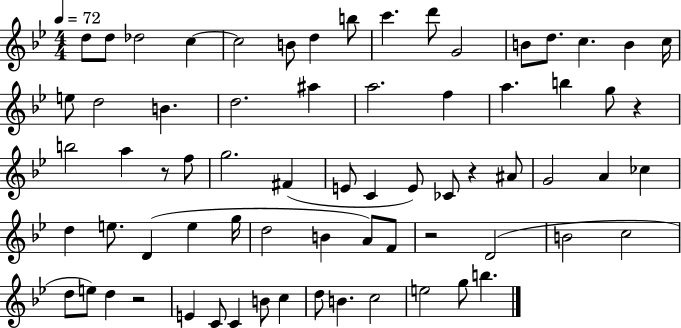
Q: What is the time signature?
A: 4/4